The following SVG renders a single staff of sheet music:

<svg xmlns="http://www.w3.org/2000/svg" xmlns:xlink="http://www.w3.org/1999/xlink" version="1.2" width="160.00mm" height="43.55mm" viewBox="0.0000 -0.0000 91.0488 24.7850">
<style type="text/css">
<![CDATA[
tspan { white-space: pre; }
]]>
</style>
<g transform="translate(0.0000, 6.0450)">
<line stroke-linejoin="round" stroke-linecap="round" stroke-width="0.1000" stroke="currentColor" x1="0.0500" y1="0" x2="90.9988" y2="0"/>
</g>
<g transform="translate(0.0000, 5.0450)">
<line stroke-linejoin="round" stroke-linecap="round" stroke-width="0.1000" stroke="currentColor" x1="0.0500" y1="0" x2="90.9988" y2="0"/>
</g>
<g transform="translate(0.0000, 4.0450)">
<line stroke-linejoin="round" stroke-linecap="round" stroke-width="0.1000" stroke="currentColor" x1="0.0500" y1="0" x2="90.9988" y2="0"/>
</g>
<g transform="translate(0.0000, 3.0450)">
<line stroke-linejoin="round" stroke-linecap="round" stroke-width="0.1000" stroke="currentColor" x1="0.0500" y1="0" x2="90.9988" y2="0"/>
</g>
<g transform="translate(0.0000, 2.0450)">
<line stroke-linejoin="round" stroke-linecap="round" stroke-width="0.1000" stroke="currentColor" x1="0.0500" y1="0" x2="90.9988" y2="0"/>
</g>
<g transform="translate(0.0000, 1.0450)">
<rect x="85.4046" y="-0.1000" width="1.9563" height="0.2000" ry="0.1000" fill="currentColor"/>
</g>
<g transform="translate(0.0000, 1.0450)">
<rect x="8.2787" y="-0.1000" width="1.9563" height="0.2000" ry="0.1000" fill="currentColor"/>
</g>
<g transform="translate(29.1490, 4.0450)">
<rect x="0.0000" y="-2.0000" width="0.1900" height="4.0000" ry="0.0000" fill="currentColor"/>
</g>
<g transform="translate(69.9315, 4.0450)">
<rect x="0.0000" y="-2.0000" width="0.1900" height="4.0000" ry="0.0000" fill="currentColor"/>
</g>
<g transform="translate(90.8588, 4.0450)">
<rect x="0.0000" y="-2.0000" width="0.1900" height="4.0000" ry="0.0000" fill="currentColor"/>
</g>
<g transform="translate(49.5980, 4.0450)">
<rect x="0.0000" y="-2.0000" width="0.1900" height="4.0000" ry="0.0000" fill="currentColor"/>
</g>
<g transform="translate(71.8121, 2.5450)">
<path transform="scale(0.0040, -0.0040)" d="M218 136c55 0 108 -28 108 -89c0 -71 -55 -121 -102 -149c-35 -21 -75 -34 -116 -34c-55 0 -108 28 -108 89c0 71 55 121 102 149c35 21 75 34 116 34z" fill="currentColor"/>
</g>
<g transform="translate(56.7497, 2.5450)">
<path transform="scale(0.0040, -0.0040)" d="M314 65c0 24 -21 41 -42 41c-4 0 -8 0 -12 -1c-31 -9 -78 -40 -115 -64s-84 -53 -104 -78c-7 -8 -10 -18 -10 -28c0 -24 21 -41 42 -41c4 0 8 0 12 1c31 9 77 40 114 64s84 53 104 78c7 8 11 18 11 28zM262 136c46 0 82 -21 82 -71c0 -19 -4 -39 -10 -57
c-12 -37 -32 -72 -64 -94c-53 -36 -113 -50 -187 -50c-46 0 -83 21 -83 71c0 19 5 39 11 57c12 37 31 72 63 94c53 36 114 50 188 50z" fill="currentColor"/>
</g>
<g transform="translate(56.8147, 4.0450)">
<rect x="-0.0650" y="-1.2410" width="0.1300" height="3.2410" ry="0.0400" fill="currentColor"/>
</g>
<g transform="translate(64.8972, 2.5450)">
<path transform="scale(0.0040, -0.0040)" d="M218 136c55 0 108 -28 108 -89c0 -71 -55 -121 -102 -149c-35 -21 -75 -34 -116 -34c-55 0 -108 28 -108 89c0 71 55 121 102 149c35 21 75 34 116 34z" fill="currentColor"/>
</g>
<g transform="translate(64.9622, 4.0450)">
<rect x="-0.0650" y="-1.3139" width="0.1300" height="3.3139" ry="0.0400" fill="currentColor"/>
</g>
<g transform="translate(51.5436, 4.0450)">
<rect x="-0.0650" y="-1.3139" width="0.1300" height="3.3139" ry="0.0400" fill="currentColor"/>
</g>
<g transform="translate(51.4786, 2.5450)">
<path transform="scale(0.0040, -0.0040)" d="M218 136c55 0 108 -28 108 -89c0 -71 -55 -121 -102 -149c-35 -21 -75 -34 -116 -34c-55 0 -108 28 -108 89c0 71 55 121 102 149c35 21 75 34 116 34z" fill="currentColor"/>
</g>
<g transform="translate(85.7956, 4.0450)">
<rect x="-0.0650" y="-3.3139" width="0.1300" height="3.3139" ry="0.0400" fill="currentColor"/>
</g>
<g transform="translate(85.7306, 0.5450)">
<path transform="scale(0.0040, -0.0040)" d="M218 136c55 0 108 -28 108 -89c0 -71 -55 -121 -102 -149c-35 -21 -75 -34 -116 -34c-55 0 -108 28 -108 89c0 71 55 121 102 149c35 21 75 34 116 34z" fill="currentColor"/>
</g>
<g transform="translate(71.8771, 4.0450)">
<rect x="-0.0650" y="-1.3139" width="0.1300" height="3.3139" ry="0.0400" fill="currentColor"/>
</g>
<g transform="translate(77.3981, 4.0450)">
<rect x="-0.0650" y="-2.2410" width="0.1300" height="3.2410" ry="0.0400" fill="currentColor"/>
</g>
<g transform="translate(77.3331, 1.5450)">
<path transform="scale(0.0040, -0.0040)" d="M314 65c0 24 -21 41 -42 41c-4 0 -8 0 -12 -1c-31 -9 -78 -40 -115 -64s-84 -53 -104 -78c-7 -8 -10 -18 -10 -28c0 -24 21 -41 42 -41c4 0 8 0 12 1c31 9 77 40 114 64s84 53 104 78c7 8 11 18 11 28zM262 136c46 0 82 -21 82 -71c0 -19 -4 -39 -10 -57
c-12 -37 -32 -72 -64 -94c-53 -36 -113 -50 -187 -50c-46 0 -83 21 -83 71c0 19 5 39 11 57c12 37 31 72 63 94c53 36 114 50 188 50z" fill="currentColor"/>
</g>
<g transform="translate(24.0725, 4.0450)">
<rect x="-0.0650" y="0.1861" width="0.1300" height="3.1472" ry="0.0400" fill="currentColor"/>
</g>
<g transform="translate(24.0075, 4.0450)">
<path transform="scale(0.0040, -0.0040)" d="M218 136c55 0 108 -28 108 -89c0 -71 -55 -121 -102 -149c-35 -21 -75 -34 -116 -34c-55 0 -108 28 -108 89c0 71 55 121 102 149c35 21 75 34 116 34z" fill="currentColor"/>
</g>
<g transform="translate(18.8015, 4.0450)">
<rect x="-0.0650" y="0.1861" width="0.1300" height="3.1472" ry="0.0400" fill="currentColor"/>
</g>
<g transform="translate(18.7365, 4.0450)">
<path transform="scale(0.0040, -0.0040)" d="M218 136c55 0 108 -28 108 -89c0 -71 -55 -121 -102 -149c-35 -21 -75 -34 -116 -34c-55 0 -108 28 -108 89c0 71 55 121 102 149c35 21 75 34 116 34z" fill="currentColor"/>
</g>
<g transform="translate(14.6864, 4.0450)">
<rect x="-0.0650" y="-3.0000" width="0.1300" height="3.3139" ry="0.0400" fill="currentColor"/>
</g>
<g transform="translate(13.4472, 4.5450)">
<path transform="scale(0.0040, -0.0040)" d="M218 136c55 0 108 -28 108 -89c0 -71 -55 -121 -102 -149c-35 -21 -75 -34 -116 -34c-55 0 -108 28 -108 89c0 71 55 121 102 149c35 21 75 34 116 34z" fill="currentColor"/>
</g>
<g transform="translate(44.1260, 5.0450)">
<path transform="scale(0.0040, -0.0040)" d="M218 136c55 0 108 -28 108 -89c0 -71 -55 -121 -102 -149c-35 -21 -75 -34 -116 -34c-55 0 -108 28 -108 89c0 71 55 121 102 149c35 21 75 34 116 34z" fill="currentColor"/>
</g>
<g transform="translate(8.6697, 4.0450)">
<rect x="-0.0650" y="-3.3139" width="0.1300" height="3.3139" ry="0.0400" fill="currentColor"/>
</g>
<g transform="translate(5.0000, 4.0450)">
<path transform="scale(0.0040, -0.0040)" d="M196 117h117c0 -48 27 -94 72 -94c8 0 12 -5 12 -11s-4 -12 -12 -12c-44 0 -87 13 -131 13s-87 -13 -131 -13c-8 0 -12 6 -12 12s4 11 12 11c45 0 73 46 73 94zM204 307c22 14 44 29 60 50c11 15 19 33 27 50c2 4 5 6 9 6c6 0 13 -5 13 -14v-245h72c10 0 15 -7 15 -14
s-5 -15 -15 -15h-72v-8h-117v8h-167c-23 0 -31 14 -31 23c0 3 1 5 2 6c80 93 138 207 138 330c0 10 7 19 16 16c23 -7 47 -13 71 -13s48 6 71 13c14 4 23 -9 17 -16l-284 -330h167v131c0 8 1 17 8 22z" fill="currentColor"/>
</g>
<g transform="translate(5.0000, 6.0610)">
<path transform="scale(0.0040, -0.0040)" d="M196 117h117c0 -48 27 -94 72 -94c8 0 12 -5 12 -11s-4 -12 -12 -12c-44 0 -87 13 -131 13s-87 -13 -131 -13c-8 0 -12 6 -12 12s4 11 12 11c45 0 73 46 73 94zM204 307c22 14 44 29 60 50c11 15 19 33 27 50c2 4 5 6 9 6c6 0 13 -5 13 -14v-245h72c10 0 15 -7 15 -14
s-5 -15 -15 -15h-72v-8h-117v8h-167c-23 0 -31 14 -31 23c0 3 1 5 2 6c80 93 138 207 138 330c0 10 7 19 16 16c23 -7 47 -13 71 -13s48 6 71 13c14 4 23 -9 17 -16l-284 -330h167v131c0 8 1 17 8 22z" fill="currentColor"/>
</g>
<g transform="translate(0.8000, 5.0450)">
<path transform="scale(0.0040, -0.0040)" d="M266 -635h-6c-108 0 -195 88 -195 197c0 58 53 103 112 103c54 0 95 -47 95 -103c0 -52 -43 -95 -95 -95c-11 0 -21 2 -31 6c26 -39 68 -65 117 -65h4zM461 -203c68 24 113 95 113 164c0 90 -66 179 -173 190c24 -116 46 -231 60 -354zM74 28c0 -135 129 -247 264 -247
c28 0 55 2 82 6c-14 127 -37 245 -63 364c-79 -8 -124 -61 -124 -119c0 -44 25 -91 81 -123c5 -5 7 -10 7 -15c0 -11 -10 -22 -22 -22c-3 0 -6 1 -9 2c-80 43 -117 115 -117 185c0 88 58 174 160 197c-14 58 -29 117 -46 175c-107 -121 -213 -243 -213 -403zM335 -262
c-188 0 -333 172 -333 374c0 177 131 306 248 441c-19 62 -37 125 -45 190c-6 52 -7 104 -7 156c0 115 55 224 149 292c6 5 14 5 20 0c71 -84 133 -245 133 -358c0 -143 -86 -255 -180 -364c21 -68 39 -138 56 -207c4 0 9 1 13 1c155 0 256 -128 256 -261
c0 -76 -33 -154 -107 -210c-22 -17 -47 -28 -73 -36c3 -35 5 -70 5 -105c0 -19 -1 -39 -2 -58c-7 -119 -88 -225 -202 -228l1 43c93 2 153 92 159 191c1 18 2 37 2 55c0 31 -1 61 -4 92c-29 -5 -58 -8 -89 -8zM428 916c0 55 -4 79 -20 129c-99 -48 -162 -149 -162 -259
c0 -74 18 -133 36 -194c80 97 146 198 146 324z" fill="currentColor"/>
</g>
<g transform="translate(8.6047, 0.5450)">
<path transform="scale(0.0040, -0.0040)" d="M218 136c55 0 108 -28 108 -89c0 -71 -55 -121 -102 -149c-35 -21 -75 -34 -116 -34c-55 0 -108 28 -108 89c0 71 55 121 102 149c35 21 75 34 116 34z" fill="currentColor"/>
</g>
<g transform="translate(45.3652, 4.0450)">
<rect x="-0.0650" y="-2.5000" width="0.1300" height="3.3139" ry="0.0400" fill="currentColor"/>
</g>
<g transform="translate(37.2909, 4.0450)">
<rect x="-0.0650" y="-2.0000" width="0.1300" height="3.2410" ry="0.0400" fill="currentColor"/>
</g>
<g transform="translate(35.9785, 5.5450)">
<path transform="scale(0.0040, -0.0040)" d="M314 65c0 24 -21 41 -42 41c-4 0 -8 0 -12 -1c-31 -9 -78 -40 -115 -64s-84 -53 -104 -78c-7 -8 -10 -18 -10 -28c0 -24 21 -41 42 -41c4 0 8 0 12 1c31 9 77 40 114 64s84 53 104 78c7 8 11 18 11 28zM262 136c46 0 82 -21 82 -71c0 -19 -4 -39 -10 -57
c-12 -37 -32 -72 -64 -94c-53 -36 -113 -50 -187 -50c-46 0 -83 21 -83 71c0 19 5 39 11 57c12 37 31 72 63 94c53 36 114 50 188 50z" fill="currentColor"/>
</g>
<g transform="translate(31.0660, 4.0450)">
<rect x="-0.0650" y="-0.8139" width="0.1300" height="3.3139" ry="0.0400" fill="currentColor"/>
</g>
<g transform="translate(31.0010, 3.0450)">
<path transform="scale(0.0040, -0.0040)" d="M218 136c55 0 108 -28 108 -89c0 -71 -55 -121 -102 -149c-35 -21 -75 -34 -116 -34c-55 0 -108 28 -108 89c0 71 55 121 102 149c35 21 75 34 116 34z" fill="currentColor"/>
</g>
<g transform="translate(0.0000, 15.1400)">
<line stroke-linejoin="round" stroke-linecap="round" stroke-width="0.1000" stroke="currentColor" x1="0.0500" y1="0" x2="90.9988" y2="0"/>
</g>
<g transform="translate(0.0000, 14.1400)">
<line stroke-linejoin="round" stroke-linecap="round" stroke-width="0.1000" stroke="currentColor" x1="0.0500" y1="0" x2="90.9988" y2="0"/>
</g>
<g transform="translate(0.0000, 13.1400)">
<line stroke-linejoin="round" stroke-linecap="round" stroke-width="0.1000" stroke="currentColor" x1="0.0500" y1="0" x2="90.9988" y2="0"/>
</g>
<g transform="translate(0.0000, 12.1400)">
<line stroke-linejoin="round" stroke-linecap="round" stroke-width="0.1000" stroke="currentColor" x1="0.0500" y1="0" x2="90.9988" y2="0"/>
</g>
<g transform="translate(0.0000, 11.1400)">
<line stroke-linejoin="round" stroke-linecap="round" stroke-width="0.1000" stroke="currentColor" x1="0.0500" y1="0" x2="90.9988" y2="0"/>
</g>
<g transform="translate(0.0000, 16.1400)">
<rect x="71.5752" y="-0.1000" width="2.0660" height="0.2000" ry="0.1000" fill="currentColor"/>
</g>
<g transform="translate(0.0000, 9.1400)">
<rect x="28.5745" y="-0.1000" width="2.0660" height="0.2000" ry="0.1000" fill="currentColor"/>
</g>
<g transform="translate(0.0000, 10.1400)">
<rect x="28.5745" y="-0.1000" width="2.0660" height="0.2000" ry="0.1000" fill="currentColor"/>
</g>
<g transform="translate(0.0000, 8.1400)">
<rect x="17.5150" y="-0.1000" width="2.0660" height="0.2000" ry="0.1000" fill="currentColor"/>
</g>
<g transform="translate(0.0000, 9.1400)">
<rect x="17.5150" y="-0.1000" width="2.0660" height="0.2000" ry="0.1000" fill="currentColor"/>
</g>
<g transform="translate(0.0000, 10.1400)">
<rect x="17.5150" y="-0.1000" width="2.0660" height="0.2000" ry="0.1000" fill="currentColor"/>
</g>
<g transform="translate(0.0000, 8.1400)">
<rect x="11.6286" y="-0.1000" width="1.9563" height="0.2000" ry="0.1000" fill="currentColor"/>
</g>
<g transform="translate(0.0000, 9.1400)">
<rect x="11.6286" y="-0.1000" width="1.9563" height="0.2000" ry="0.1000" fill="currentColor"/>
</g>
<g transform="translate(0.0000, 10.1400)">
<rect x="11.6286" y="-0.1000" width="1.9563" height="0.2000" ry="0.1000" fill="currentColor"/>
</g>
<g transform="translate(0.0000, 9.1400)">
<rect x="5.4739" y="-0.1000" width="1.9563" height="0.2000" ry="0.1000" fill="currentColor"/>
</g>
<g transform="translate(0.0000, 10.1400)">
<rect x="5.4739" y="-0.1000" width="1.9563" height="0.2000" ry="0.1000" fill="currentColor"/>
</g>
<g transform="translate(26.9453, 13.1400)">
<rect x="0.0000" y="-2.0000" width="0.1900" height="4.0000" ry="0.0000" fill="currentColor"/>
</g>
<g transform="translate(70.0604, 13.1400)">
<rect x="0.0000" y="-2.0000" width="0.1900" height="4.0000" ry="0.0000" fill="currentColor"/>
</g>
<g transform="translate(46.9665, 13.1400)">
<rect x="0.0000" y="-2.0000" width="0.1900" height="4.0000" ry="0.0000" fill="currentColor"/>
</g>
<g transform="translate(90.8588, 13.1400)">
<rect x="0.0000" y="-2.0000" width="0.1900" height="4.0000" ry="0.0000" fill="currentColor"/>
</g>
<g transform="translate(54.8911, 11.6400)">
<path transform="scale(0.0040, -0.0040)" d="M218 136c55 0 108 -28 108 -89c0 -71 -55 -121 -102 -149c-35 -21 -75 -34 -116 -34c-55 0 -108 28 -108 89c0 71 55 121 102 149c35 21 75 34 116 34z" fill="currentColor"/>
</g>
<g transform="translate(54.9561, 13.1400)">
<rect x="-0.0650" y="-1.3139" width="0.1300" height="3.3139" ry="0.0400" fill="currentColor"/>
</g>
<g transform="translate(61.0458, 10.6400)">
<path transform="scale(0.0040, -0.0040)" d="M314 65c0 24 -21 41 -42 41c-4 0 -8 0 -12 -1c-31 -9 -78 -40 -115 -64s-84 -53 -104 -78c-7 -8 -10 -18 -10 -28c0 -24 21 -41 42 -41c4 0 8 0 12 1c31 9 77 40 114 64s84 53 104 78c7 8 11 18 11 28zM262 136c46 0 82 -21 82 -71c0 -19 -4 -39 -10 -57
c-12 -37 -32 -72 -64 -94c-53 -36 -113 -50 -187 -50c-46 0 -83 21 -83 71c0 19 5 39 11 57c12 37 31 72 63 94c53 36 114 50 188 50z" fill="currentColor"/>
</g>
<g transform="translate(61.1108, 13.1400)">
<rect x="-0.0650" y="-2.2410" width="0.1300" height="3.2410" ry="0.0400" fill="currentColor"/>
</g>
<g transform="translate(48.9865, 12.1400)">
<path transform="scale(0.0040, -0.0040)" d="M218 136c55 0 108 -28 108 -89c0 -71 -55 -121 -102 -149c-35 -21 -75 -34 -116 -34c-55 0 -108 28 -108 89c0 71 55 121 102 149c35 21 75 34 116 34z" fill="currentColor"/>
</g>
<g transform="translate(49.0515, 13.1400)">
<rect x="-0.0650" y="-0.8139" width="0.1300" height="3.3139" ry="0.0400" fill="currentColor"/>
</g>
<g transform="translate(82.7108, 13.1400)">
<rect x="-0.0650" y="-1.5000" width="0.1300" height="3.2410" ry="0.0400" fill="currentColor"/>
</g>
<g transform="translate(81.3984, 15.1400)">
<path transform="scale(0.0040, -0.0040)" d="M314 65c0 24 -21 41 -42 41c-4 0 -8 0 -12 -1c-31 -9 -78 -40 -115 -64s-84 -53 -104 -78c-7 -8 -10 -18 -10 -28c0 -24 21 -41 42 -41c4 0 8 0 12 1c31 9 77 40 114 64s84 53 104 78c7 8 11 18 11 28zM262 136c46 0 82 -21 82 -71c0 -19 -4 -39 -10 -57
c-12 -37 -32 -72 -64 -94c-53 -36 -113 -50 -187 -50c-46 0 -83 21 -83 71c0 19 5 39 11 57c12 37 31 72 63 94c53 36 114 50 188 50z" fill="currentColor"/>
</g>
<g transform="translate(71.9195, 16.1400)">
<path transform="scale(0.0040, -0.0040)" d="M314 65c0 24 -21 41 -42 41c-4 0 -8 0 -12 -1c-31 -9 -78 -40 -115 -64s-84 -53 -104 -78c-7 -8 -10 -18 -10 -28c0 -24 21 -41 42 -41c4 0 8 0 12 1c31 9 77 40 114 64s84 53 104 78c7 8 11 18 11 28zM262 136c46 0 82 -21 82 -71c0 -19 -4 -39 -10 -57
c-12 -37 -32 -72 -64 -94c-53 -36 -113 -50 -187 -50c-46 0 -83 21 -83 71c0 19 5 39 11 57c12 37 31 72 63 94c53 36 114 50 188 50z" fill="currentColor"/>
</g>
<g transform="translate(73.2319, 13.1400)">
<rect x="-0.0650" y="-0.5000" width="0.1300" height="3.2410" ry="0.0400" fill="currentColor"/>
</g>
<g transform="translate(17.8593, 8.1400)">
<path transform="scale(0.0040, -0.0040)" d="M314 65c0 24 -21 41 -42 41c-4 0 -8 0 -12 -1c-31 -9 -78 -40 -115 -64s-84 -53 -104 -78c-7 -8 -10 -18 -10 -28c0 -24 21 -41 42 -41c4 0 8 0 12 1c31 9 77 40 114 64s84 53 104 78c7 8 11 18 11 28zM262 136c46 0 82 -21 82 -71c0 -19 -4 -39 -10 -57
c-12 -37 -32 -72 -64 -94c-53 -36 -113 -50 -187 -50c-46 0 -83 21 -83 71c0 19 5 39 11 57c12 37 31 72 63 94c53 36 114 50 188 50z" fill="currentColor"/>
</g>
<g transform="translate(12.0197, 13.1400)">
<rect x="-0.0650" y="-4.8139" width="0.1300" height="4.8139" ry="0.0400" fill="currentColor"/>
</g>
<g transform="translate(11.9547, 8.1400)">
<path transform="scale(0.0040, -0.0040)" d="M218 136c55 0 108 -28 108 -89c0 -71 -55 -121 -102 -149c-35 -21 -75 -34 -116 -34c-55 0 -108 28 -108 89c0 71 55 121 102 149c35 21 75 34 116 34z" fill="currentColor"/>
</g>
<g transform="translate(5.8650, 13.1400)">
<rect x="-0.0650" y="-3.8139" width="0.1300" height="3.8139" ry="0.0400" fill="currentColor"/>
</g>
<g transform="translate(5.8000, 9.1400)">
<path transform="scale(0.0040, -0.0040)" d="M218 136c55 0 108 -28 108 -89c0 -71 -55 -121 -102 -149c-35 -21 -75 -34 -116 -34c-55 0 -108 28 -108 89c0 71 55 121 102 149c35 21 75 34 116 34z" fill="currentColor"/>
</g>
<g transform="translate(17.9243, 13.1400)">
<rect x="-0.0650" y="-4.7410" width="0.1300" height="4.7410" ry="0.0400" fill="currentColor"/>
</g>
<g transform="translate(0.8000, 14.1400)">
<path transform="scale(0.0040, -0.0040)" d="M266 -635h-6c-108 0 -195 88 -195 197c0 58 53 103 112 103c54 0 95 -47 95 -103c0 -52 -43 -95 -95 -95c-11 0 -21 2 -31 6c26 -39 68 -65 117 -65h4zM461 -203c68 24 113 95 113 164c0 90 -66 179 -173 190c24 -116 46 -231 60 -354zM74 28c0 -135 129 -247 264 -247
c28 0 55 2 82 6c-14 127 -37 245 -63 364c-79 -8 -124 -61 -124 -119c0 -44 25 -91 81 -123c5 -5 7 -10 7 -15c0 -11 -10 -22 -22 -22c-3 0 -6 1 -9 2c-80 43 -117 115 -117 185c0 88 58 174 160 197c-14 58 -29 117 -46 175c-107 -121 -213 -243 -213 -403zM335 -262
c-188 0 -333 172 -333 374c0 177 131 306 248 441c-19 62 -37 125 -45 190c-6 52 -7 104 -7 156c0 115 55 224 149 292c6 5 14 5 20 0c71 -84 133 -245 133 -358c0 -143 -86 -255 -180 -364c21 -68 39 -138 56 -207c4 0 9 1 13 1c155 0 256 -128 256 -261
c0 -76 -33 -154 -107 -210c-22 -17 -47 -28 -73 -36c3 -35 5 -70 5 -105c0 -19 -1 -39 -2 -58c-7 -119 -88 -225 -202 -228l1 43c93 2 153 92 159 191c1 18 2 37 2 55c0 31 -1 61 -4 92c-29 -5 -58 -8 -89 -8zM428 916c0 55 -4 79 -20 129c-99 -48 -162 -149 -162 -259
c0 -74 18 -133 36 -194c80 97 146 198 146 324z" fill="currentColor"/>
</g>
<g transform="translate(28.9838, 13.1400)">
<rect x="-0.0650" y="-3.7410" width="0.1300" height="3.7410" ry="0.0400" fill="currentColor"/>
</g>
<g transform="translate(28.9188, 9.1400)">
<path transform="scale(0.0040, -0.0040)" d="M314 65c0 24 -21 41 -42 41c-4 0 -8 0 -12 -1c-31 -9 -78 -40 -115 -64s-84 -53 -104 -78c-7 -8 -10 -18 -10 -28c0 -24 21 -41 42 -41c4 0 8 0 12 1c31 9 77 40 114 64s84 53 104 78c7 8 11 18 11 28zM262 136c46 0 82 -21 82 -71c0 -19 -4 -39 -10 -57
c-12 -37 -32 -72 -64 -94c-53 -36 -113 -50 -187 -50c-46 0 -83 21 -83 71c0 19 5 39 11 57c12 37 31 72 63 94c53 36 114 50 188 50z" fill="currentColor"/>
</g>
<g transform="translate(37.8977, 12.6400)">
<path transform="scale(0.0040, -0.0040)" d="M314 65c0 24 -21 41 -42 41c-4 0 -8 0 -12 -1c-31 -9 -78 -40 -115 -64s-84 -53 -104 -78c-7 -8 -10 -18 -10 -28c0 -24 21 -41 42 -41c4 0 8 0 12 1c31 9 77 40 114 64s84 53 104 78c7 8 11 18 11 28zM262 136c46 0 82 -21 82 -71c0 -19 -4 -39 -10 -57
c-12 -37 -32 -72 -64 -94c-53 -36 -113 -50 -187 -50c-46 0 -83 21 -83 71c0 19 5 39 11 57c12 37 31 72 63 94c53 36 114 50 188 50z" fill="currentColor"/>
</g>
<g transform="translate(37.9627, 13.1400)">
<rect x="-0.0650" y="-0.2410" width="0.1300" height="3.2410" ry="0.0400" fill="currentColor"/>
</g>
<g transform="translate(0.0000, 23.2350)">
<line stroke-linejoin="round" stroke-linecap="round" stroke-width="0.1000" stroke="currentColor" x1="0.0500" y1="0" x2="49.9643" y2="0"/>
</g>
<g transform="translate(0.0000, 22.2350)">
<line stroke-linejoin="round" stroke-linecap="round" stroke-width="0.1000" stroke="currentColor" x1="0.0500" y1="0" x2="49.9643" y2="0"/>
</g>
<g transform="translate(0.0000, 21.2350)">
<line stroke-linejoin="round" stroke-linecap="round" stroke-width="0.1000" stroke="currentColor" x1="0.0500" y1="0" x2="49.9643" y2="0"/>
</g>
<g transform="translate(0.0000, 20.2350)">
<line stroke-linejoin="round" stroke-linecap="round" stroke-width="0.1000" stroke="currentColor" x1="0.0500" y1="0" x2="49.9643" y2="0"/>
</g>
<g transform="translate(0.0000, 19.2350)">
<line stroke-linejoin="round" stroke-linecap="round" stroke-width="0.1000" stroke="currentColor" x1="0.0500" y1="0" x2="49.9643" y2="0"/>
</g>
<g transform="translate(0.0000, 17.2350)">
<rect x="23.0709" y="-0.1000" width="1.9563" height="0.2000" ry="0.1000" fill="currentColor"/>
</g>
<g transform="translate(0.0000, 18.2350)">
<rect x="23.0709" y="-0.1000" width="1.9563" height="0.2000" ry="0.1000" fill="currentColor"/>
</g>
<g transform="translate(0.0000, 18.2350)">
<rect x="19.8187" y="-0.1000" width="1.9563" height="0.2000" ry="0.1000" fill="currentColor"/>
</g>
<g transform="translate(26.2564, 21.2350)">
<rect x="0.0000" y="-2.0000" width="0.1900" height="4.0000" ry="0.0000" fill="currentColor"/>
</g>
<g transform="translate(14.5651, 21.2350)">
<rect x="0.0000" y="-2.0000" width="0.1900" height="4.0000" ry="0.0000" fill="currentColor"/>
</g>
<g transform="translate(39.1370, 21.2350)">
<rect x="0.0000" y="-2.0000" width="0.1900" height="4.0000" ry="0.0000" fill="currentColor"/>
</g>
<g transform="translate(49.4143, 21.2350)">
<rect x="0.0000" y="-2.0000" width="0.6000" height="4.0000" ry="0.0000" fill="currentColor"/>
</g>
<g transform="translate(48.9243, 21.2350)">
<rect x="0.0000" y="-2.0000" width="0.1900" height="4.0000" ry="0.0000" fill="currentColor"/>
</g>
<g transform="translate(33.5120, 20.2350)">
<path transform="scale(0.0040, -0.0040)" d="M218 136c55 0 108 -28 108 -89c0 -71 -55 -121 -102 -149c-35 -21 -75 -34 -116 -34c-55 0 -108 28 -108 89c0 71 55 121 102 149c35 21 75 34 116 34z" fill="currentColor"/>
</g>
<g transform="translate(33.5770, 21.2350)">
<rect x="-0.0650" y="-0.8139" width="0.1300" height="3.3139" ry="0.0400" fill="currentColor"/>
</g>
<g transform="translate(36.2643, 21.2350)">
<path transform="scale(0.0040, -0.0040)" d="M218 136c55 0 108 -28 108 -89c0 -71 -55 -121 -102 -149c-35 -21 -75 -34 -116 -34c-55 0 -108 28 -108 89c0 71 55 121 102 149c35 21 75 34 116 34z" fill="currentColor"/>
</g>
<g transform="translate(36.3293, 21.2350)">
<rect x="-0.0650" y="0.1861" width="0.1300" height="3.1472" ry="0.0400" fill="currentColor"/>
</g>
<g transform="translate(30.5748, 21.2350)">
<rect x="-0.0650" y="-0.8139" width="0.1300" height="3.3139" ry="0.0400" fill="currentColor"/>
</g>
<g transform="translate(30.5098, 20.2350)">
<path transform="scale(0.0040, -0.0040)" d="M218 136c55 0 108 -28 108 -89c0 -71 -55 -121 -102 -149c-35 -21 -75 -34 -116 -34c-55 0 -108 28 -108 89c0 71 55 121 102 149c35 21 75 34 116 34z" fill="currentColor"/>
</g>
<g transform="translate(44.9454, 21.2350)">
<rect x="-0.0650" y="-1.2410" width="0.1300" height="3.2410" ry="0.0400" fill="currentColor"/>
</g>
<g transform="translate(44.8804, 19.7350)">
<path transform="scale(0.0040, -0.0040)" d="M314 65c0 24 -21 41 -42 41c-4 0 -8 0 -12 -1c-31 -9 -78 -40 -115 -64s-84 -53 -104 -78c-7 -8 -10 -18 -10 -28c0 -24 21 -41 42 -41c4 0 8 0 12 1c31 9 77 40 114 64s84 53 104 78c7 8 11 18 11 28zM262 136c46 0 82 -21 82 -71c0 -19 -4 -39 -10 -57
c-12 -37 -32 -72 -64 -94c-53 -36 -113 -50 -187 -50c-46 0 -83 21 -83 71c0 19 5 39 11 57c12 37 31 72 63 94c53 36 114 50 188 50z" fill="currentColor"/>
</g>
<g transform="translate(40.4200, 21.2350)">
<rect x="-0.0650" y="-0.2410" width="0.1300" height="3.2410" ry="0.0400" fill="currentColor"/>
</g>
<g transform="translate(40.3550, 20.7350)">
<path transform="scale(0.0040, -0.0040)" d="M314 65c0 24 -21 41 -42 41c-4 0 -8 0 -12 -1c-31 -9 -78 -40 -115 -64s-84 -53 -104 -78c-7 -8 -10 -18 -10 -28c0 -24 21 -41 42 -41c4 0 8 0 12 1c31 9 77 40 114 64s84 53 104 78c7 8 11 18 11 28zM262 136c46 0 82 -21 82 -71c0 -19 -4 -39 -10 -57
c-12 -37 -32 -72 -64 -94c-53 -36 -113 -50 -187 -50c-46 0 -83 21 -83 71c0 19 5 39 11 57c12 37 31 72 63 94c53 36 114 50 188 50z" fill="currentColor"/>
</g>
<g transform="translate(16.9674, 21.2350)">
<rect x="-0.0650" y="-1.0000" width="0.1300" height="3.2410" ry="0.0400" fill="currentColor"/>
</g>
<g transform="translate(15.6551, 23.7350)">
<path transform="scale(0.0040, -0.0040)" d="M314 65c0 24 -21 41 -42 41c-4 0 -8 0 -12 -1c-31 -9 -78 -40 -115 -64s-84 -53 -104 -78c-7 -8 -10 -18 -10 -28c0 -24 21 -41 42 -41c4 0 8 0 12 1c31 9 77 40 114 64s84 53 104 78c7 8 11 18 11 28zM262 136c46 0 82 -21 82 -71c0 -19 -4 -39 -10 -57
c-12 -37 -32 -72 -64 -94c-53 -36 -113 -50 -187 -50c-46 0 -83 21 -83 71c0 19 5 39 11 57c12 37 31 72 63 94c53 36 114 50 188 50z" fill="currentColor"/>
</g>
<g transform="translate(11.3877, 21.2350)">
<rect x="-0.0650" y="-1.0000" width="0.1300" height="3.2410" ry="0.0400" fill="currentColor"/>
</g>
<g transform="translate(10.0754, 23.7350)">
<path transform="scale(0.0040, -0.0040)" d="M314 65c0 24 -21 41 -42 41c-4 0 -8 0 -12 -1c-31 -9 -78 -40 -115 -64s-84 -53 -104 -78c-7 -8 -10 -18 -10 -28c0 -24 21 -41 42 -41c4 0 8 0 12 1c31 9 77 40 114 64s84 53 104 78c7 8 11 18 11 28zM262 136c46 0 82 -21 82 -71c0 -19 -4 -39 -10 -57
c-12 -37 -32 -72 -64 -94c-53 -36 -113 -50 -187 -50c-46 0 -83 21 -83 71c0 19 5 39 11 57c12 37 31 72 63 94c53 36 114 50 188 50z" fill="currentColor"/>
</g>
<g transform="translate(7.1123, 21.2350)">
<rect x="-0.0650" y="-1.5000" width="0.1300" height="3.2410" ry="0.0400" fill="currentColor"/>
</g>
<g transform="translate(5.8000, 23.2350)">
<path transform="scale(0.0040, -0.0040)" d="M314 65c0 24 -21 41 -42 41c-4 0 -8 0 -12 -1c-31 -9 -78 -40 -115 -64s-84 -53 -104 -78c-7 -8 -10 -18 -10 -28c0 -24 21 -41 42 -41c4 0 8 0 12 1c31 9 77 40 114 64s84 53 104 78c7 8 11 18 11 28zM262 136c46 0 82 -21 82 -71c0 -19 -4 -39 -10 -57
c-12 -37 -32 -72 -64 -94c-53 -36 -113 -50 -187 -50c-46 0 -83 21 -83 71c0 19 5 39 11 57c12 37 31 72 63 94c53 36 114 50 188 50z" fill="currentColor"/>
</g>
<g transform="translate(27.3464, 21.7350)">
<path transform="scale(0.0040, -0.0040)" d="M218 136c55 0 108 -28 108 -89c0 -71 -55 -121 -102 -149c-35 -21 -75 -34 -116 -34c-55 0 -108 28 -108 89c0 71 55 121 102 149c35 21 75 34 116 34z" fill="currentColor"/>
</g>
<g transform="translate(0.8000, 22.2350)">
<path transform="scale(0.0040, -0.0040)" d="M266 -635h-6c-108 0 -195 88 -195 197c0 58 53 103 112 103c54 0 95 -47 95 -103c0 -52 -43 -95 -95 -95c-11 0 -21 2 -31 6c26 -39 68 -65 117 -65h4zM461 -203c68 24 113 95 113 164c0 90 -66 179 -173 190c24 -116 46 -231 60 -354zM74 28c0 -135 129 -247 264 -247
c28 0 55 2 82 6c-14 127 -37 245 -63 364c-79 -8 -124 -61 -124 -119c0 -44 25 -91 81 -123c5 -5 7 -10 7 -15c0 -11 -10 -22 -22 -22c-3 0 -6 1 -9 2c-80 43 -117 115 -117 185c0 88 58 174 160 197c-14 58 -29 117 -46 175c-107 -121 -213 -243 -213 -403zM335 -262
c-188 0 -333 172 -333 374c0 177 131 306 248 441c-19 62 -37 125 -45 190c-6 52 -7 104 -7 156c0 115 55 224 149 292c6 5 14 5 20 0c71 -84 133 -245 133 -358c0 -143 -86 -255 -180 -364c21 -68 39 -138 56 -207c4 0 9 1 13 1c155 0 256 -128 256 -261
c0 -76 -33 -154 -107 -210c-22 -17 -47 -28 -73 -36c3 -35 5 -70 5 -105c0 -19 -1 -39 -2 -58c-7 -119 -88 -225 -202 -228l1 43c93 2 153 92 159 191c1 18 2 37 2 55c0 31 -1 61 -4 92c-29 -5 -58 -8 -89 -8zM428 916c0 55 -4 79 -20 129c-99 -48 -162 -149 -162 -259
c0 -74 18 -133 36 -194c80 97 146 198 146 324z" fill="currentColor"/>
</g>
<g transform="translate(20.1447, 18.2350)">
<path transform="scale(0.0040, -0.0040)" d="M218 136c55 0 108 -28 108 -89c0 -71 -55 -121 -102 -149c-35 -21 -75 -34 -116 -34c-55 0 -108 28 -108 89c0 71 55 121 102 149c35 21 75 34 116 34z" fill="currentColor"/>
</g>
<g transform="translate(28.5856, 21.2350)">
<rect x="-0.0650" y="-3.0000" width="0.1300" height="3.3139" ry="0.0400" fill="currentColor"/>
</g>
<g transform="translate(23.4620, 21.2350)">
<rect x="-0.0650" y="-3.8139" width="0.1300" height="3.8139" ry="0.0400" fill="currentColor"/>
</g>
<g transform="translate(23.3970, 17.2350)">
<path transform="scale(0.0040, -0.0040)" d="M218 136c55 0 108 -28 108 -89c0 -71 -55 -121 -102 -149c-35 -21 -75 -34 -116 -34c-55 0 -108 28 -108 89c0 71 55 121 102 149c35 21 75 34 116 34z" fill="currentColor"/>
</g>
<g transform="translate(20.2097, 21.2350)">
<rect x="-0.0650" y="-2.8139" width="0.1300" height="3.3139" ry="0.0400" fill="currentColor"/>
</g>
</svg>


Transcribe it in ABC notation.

X:1
T:
M:4/4
L:1/8
K:C
b2 A2 B2 B2 | d2 F4 G2 | e2 e4 e2 | e2 g4 b2 |
c'2 e'2 e'4 | c'4 c4 | d2 e2 g4 | C4 E4 |
E4 D4 | D4 a2 c'2 | A2 d2 d2 B2 | c4 e4 |]